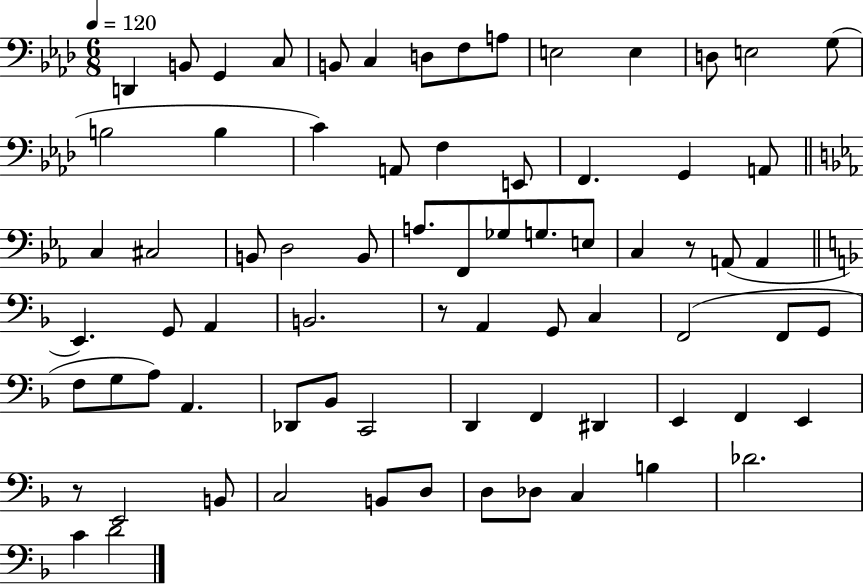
{
  \clef bass
  \numericTimeSignature
  \time 6/8
  \key aes \major
  \tempo 4 = 120
  d,4 b,8 g,4 c8 | b,8 c4 d8 f8 a8 | e2 e4 | d8 e2 g8( | \break b2 b4 | c'4) a,8 f4 e,8 | f,4. g,4 a,8 | \bar "||" \break \key ees \major c4 cis2 | b,8 d2 b,8 | a8. f,8 ges8 g8. e8 | c4 r8 a,8( a,4 | \break \bar "||" \break \key f \major e,4.) g,8 a,4 | b,2. | r8 a,4 g,8 c4 | f,2( f,8 g,8 | \break f8 g8 a8) a,4. | des,8 bes,8 c,2 | d,4 f,4 dis,4 | e,4 f,4 e,4 | \break r8 e,2 b,8 | c2 b,8 d8 | d8 des8 c4 b4 | des'2. | \break c'4 d'2 | \bar "|."
}